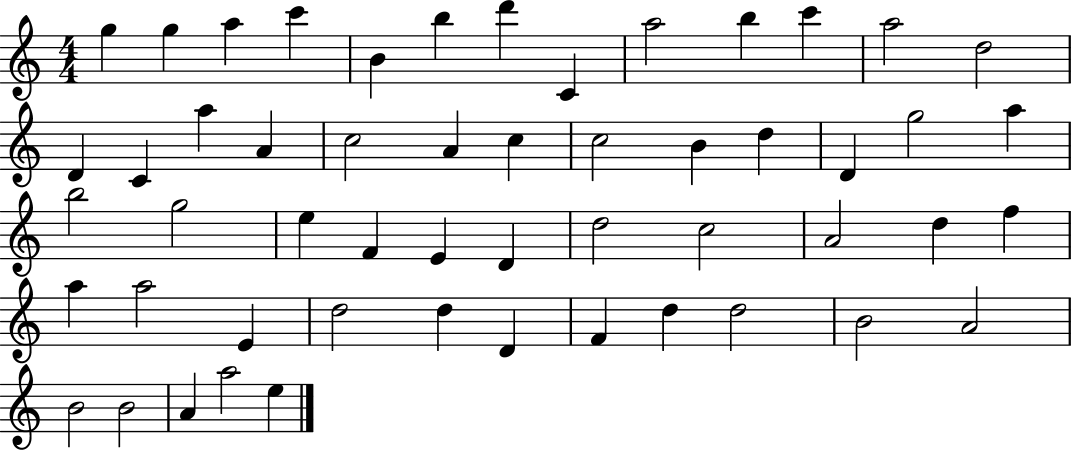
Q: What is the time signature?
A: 4/4